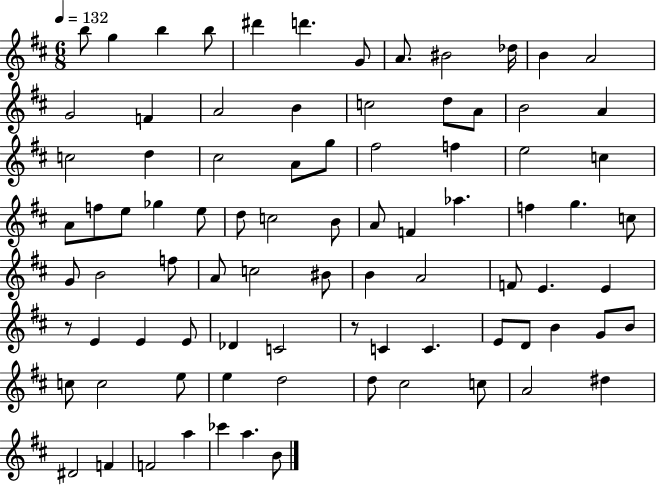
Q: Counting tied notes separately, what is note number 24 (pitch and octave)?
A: C#5